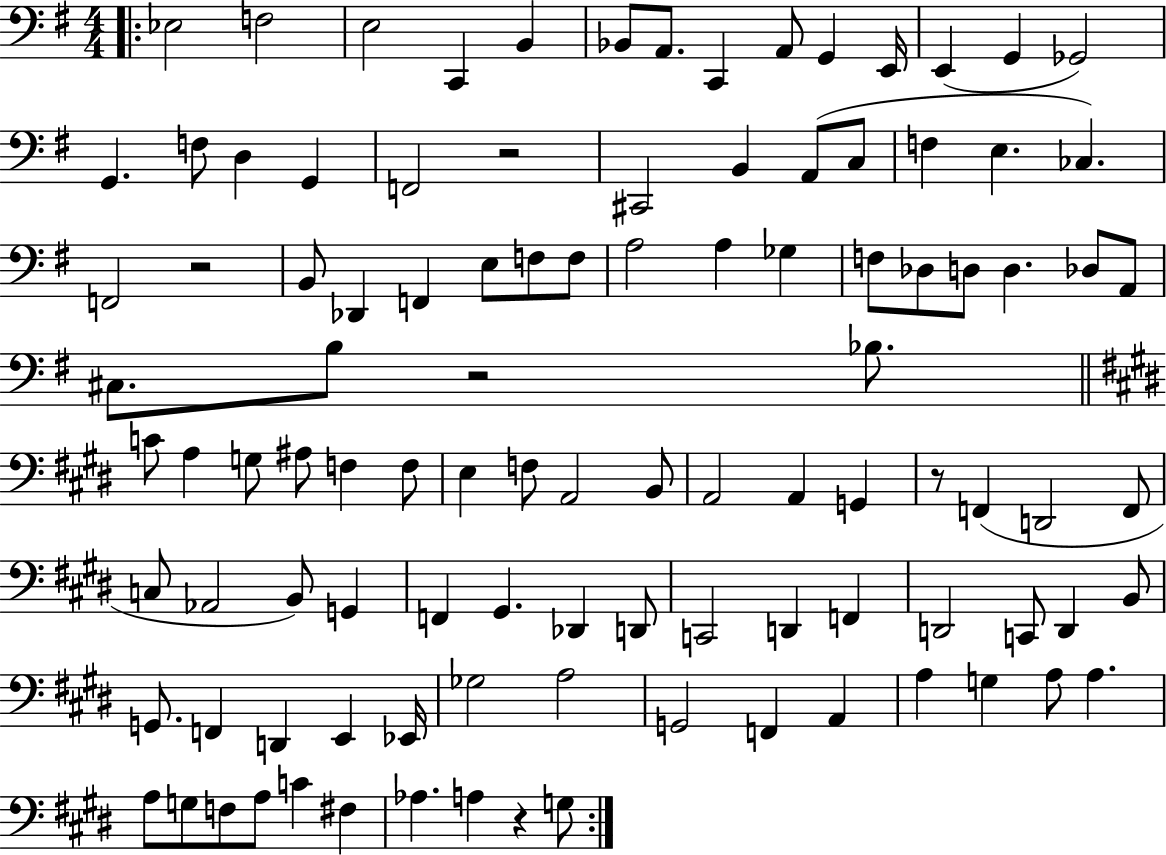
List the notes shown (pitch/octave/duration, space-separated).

Eb3/h F3/h E3/h C2/q B2/q Bb2/e A2/e. C2/q A2/e G2/q E2/s E2/q G2/q Gb2/h G2/q. F3/e D3/q G2/q F2/h R/h C#2/h B2/q A2/e C3/e F3/q E3/q. Cb3/q. F2/h R/h B2/e Db2/q F2/q E3/e F3/e F3/e A3/h A3/q Gb3/q F3/e Db3/e D3/e D3/q. Db3/e A2/e C#3/e. B3/e R/h Bb3/e. C4/e A3/q G3/e A#3/e F3/q F3/e E3/q F3/e A2/h B2/e A2/h A2/q G2/q R/e F2/q D2/h F2/e C3/e Ab2/h B2/e G2/q F2/q G#2/q. Db2/q D2/e C2/h D2/q F2/q D2/h C2/e D2/q B2/e G2/e. F2/q D2/q E2/q Eb2/s Gb3/h A3/h G2/h F2/q A2/q A3/q G3/q A3/e A3/q. A3/e G3/e F3/e A3/e C4/q F#3/q Ab3/q. A3/q R/q G3/e